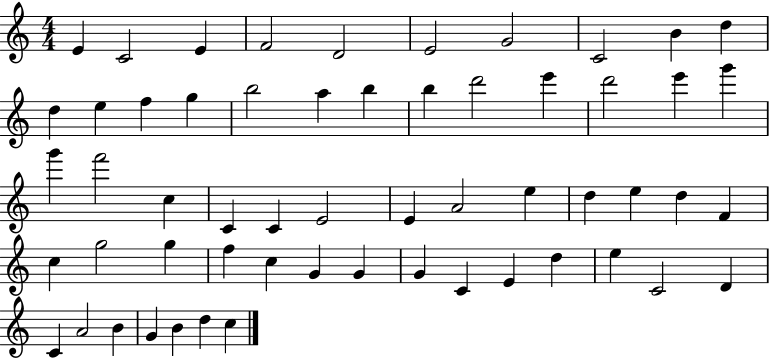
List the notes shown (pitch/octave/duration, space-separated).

E4/q C4/h E4/q F4/h D4/h E4/h G4/h C4/h B4/q D5/q D5/q E5/q F5/q G5/q B5/h A5/q B5/q B5/q D6/h E6/q D6/h E6/q G6/q G6/q F6/h C5/q C4/q C4/q E4/h E4/q A4/h E5/q D5/q E5/q D5/q F4/q C5/q G5/h G5/q F5/q C5/q G4/q G4/q G4/q C4/q E4/q D5/q E5/q C4/h D4/q C4/q A4/h B4/q G4/q B4/q D5/q C5/q